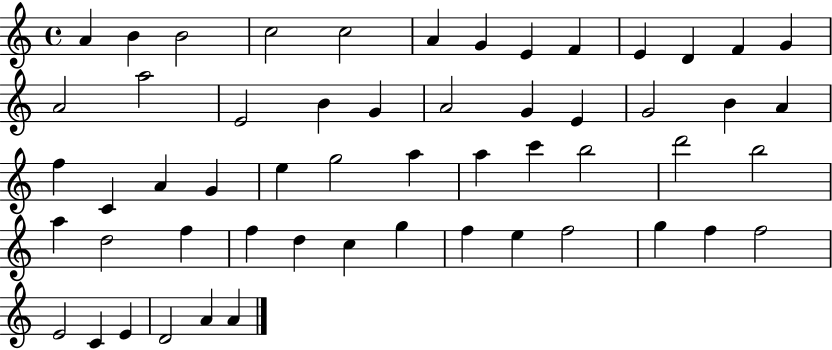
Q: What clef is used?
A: treble